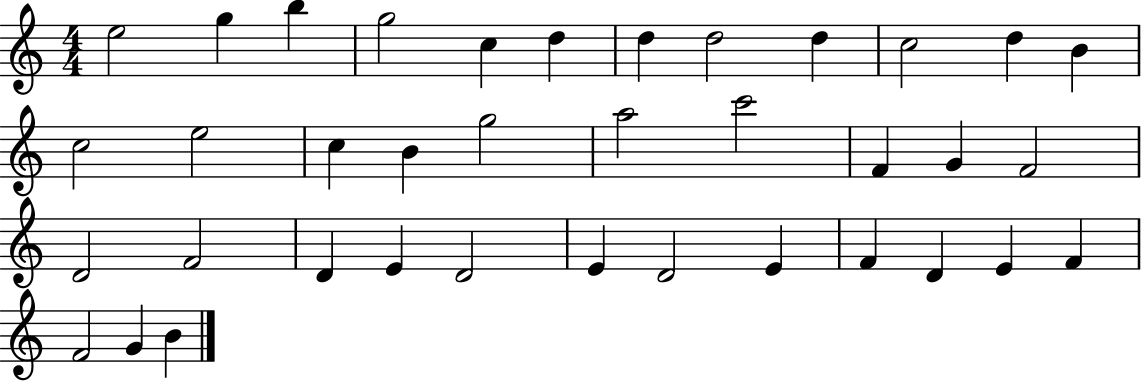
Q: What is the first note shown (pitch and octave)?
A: E5